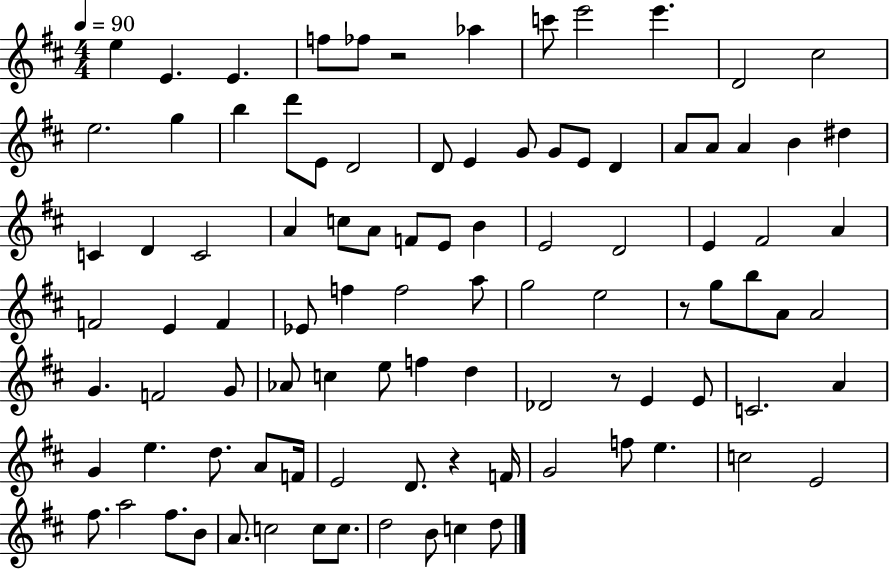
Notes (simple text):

E5/q E4/q. E4/q. F5/e Fb5/e R/h Ab5/q C6/e E6/h E6/q. D4/h C#5/h E5/h. G5/q B5/q D6/e E4/e D4/h D4/e E4/q G4/e G4/e E4/e D4/q A4/e A4/e A4/q B4/q D#5/q C4/q D4/q C4/h A4/q C5/e A4/e F4/e E4/e B4/q E4/h D4/h E4/q F#4/h A4/q F4/h E4/q F4/q Eb4/e F5/q F5/h A5/e G5/h E5/h R/e G5/e B5/e A4/e A4/h G4/q. F4/h G4/e Ab4/e C5/q E5/e F5/q D5/q Db4/h R/e E4/q E4/e C4/h. A4/q G4/q E5/q. D5/e. A4/e F4/s E4/h D4/e. R/q F4/s G4/h F5/e E5/q. C5/h E4/h F#5/e. A5/h F#5/e. B4/e A4/e. C5/h C5/e C5/e. D5/h B4/e C5/q D5/e